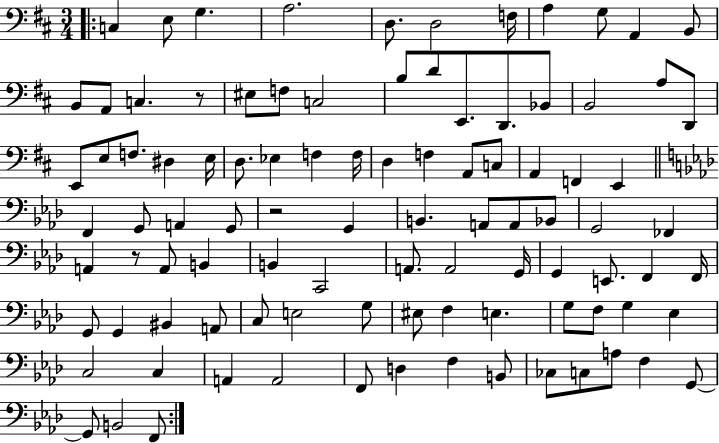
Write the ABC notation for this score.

X:1
T:
M:3/4
L:1/8
K:D clef=bass
|: =C,2 E, G,3 | A,6 | D,3/2 D,4 =F,/2 | A,2 G, A,,2 B,, |
B,, A,, =C,3 z | ^E, =F, =C,4 | B, D E,,3/2 D,,3/2 _B,, | B,,4 A, D,, |
E,, E, =F,3/2 ^D,2 E,/2 | D,3/2 _E,2 =F,2 =F,/2 | D,2 =F,2 A,, =C, | A,,2 =F,,2 E,,2 ||
K:Ab clef=bass
F,,2 G,, =A,,2 G,, | z4 G,,2 | =B,,3 =A,, =A,, _B,, | G,,4 _F,,2 |
=A,,2 z =A,, =B,,2 | =B,,2 C,,4 | =A,,3/2 =A,,4 G,,/2 | G,,2 =E,,3/2 F,,2 F,,/2 |
G,, G,,2 ^B,,2 =A,, | C, =E,4 G, | ^E, F,2 =E,3 | G, F, G,2 E,2 |
C,4 C,2 | =A,,2 =A,,4 | F,, =D,2 F,2 =B,, | _C, =C, =A, F,2 G,,- |
G,, =B,,4 F,, :|